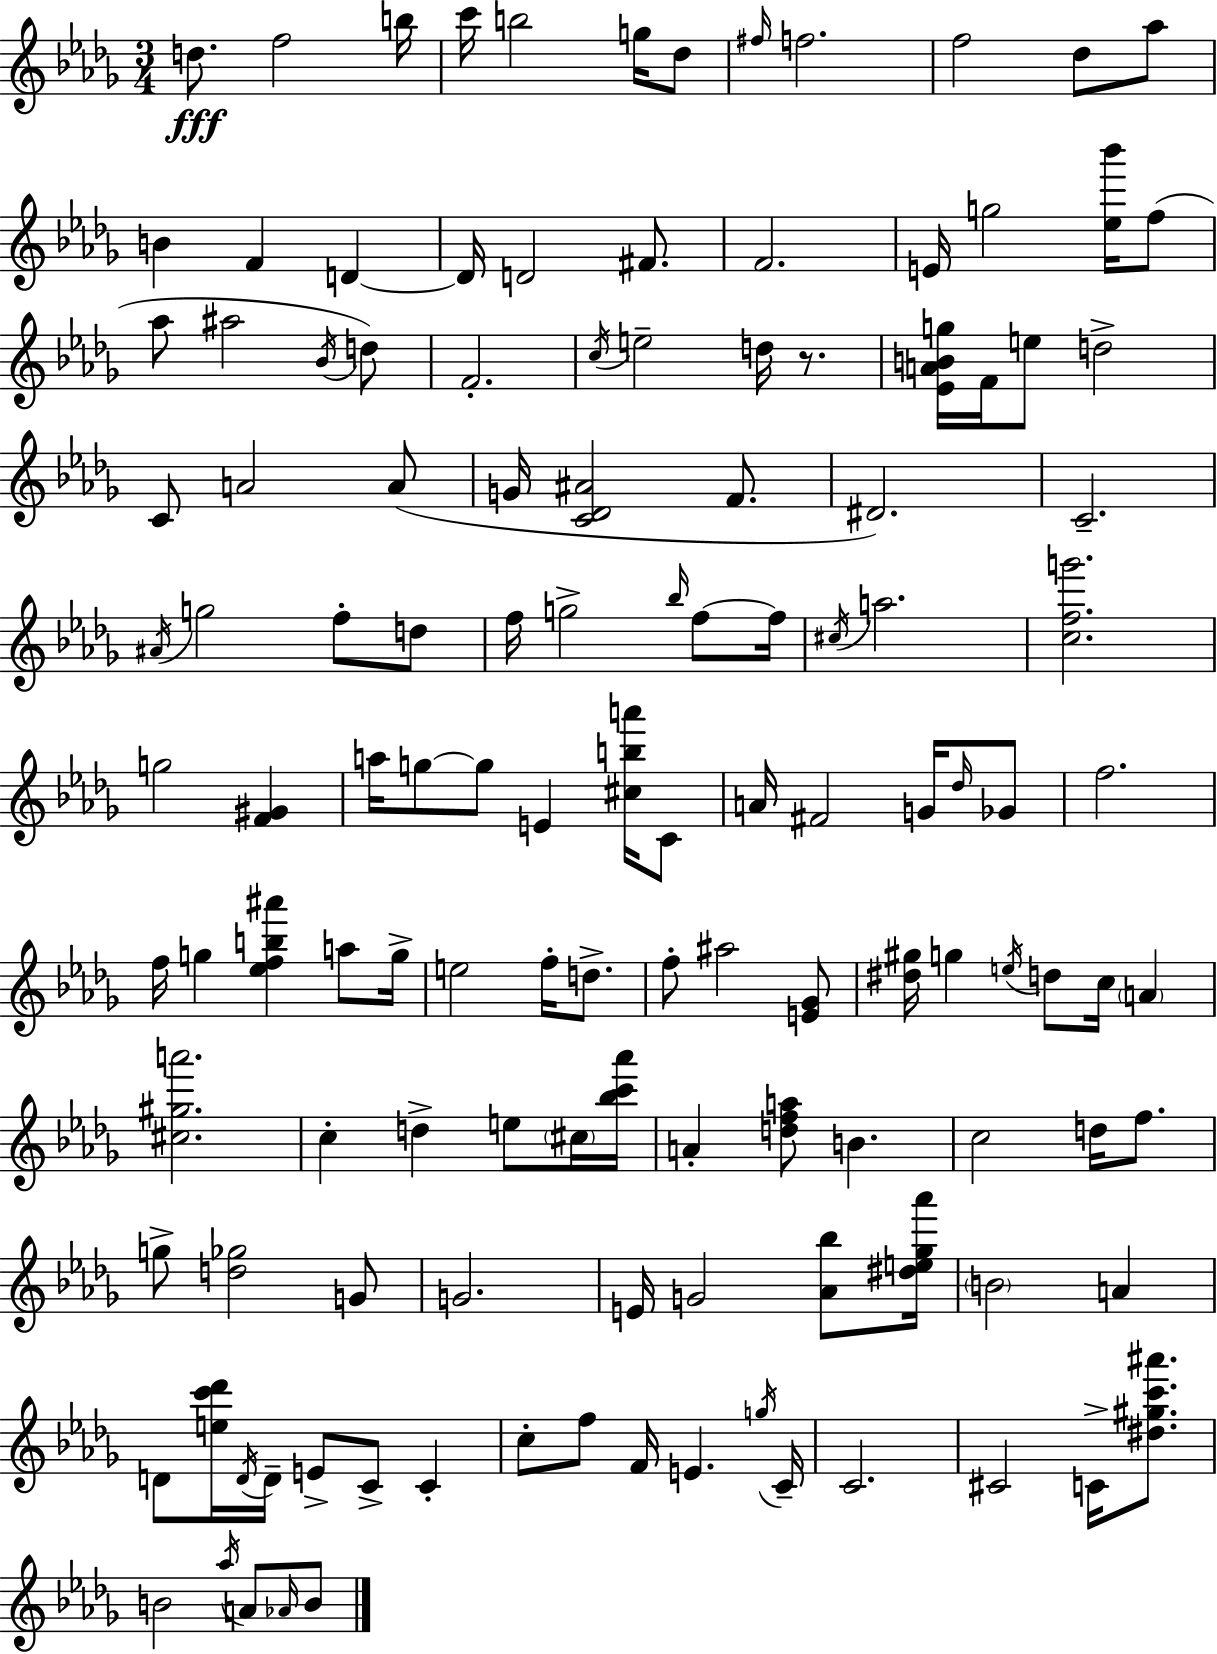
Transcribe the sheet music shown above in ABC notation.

X:1
T:
M:3/4
L:1/8
K:Bbm
!fff!=d3/2 f4 =b/2 | c'/2 =b4 =g/2 d | {^f/2} =f6 | f4 d a |
=B2 F2 =D2- | =D/2 =D4 ^F3/2 | F6 | =E/2 =g4 [_eb']/2 (f |
a ^a4 {/B/2} =d) | .F6 | {/c/2} !tenuto!=e4 =d/2 z3/2 | [E=A=B=g]/2 F/2 =e !accent!=d4 |
C =A4 (=A | =G/2 [CD^A]4 F3/2 | ^D6) | !tenuto!C6 |
{/^A/2} =g4 .f =d | f/2 !accent!=g4 {b/2} f- f/2 | {/^c/2} =a6 | [cf=g']6 |
=g4 [F^G]2 | =a/2 =g- =g =E2 [^c=b=a']/2 =C | =A/2 ^F4 =G/2 {d/2} _G | f6 |
f/2 =g2 [ef=b^a']2 =a !accent!=g/2 | =e4 .f/2 !accent!=d3/2 | .f ^a4 [=EG] | [^d^g]/2 =g2 {/=e/2} =d c/2 =A2 |
[^c^g=a']6 | .c2 !accent!=d2 =e ^c/2 [b=c'a']/2 | .=A2 [=df=a] =B3 | c4 =d/2 f3/2 |
!accent!=g [=d_g]4 =G | =G6 | =E/2 =G4 [Ab] [^d=e_ga']/2 | =B4 =A2 |
=D [=ec'_d']/2 {/=D/2} !tenuto!=D/2 !accent!=E !accent!C .C2 | .c f F/2 =E3 {/=g/2} !tenuto!C/2 | C6 | ^C4 !accent!=C/2 [^d^g=c'^a']3/2 |
=B4 {/a/2} =A {_A/2} =B |]